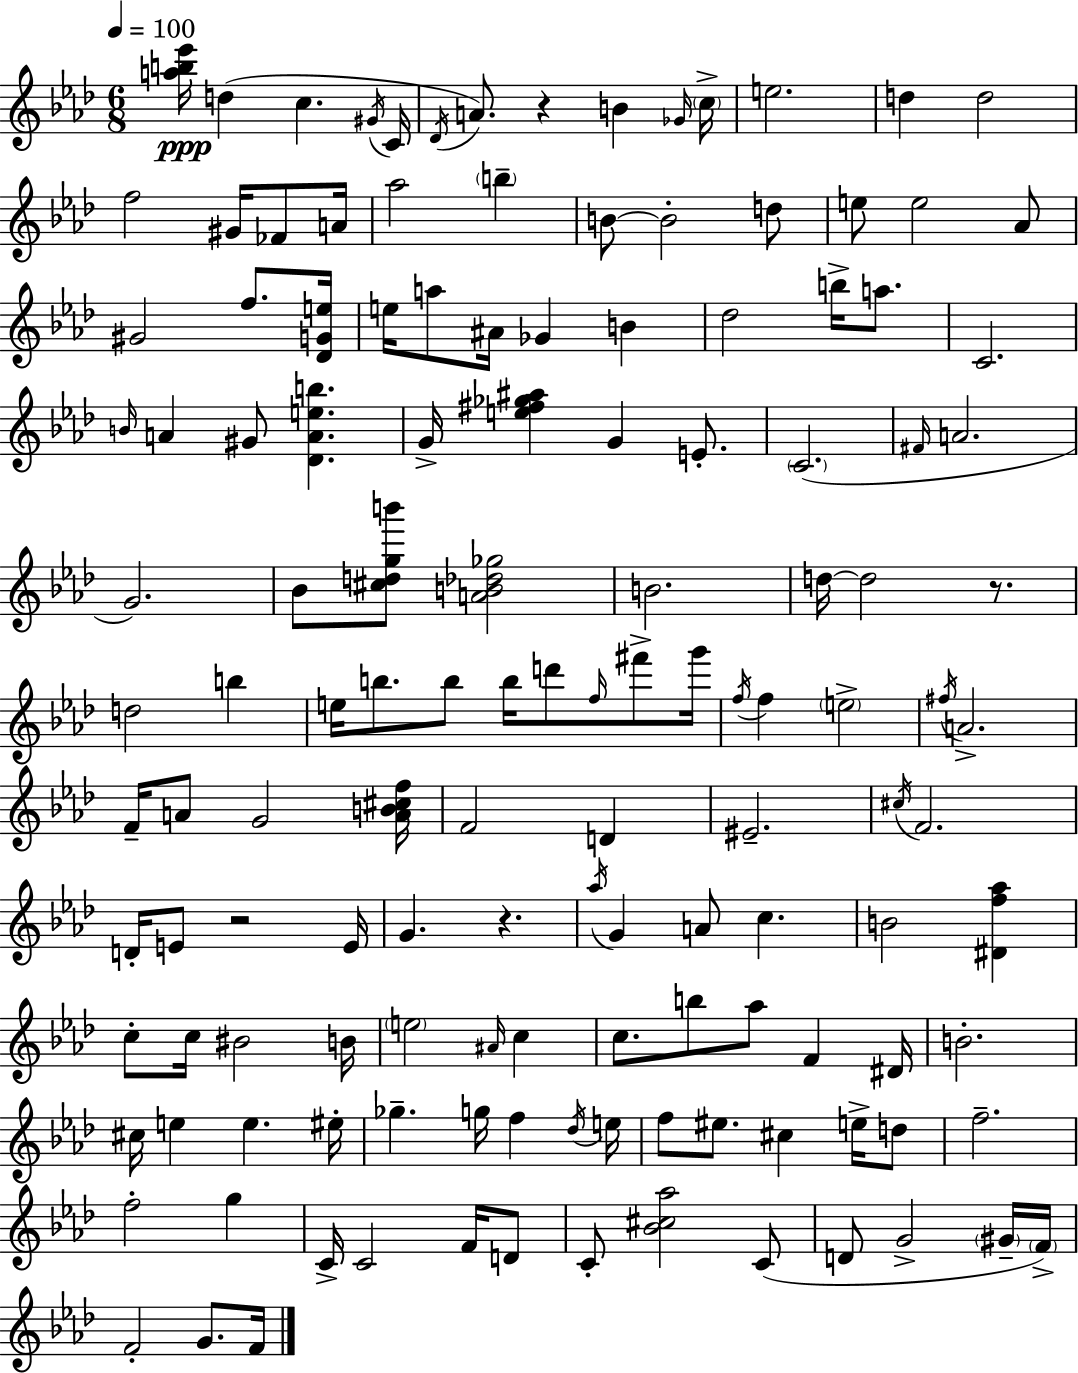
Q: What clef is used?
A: treble